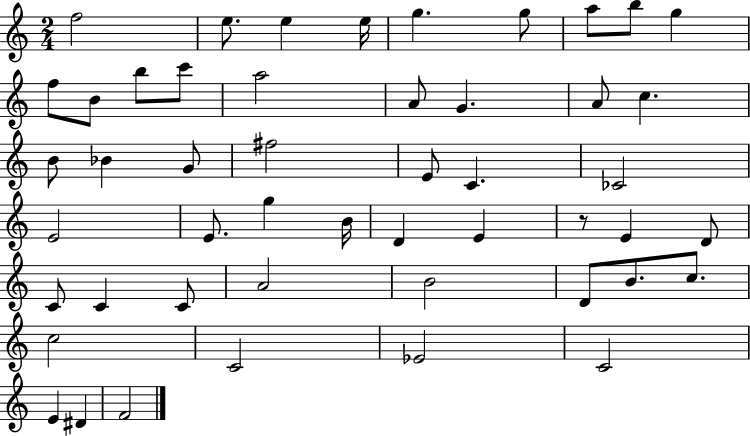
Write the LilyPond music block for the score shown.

{
  \clef treble
  \numericTimeSignature
  \time 2/4
  \key c \major
  f''2 | e''8. e''4 e''16 | g''4. g''8 | a''8 b''8 g''4 | \break f''8 b'8 b''8 c'''8 | a''2 | a'8 g'4. | a'8 c''4. | \break b'8 bes'4 g'8 | fis''2 | e'8 c'4. | ces'2 | \break e'2 | e'8. g''4 b'16 | d'4 e'4 | r8 e'4 d'8 | \break c'8 c'4 c'8 | a'2 | b'2 | d'8 b'8. c''8. | \break c''2 | c'2 | ees'2 | c'2 | \break e'4 dis'4 | f'2 | \bar "|."
}